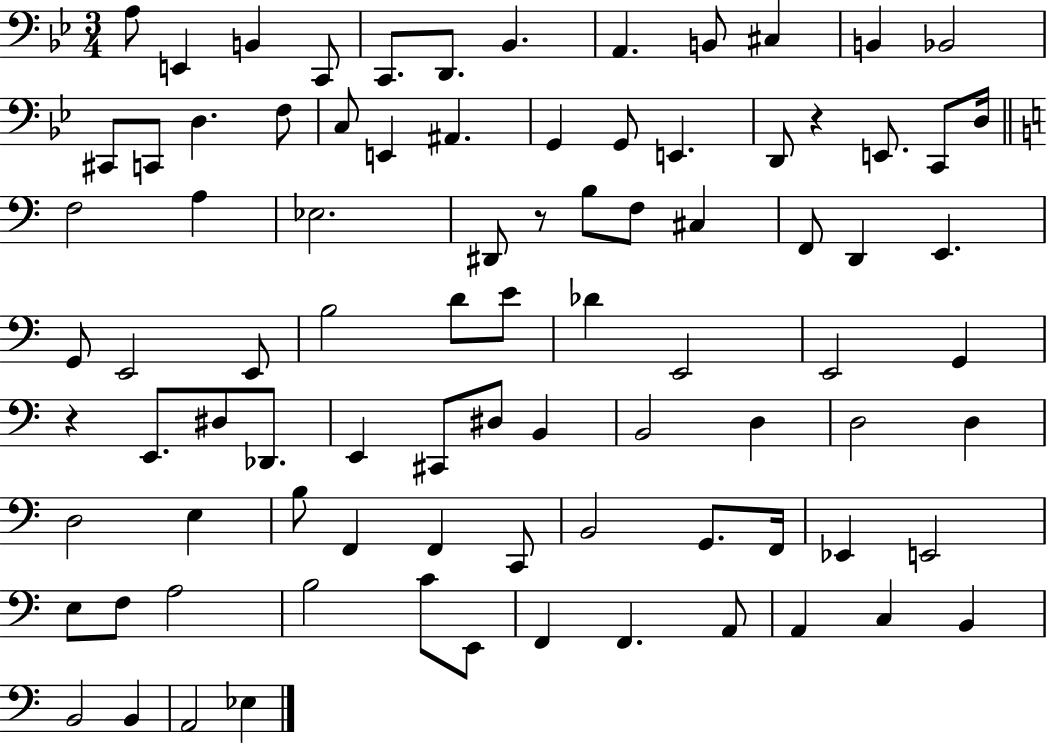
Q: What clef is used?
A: bass